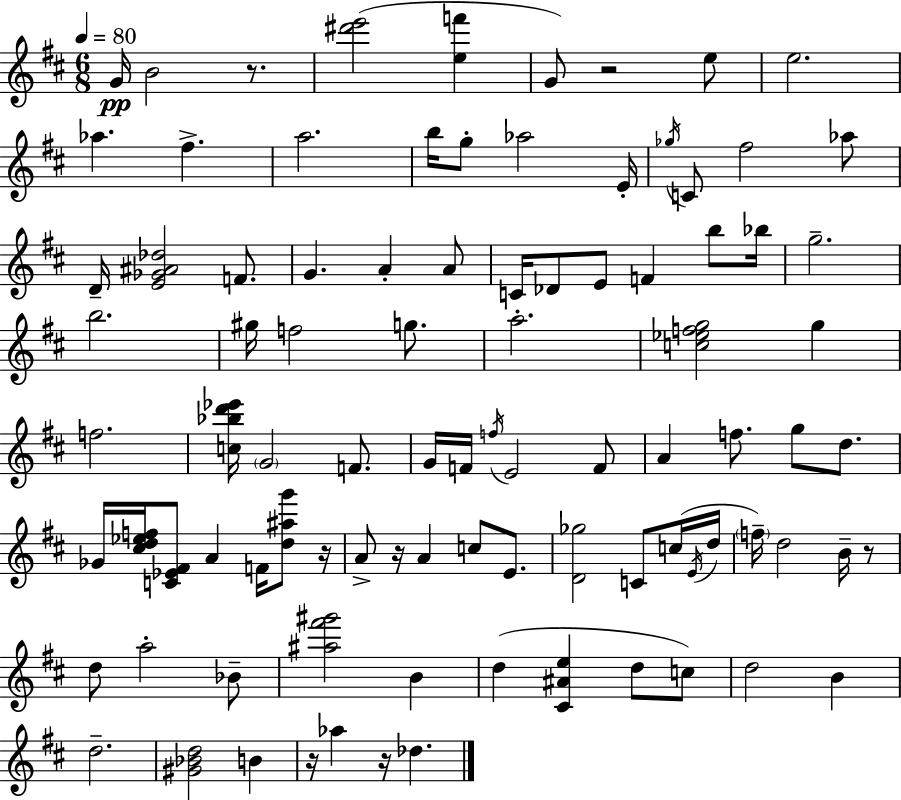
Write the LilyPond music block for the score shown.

{
  \clef treble
  \numericTimeSignature
  \time 6/8
  \key d \major
  \tempo 4 = 80
  g'16\pp b'2 r8. | <dis''' e'''>2( <e'' f'''>4 | g'8) r2 e''8 | e''2. | \break aes''4. fis''4.-> | a''2. | b''16 g''8-. aes''2 e'16-. | \acciaccatura { ges''16 } c'8 fis''2 aes''8 | \break d'16-- <e' ges' ais' des''>2 f'8. | g'4. a'4-. a'8 | c'16 des'8 e'8 f'4 b''8 bes''16 | g''2.-- | \break b''2. | gis''16 f''2 g''8. | a''2.-. | <c'' ees'' f'' g''>2 g''4 | \break f''2. | <c'' bes'' d''' ees'''>16 \parenthesize g'2 f'8. | g'16 f'16 \acciaccatura { f''16 } e'2 f'8 | a'4 f''8. g''8 d''8. | \break ges'16 <cis'' d'' ees'' f''>16 <c' ees' fis'>8 a'4 f'16 <d'' ais'' g'''>8 r16 | a'8-> r16 a'4 c''8 e'8. | <d' ges''>2 c'8 c''16( \acciaccatura { e'16 } d''16 | \parenthesize f''16--) d''2 b'16-- r8 | \break d''8 a''2-. bes'8-- | <ais'' fis''' gis'''>2 b'4 | d''4( <cis' ais' e''>4 d''8 c''8) | d''2 b'4 | \break d''2.-- | <gis' bes' d''>2 b'4 | r16 aes''4 r16 des''4. | \bar "|."
}